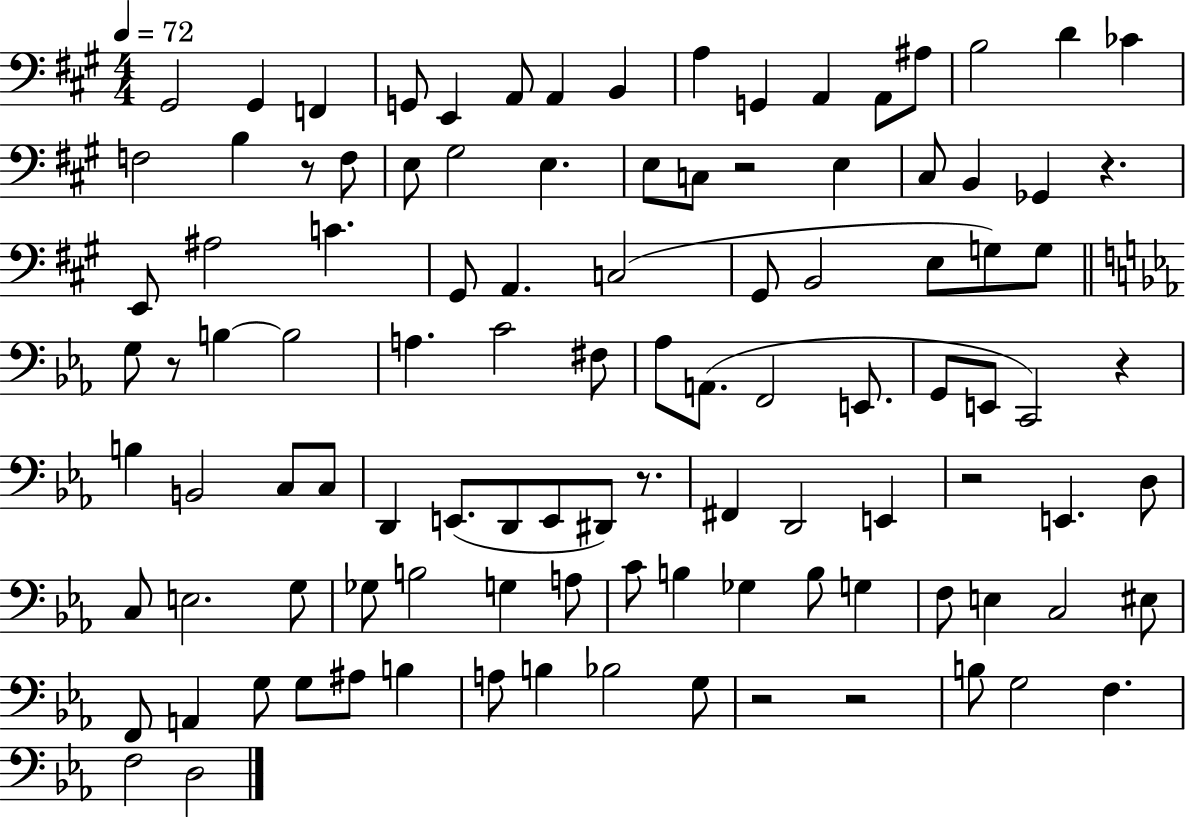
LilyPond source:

{
  \clef bass
  \numericTimeSignature
  \time 4/4
  \key a \major
  \tempo 4 = 72
  gis,2 gis,4 f,4 | g,8 e,4 a,8 a,4 b,4 | a4 g,4 a,4 a,8 ais8 | b2 d'4 ces'4 | \break f2 b4 r8 f8 | e8 gis2 e4. | e8 c8 r2 e4 | cis8 b,4 ges,4 r4. | \break e,8 ais2 c'4. | gis,8 a,4. c2( | gis,8 b,2 e8 g8) g8 | \bar "||" \break \key c \minor g8 r8 b4~ b2 | a4. c'2 fis8 | aes8 a,8.( f,2 e,8. | g,8 e,8 c,2) r4 | \break b4 b,2 c8 c8 | d,4 e,8.( d,8 e,8 dis,8) r8. | fis,4 d,2 e,4 | r2 e,4. d8 | \break c8 e2. g8 | ges8 b2 g4 a8 | c'8 b4 ges4 b8 g4 | f8 e4 c2 eis8 | \break f,8 a,4 g8 g8 ais8 b4 | a8 b4 bes2 g8 | r2 r2 | b8 g2 f4. | \break f2 d2 | \bar "|."
}